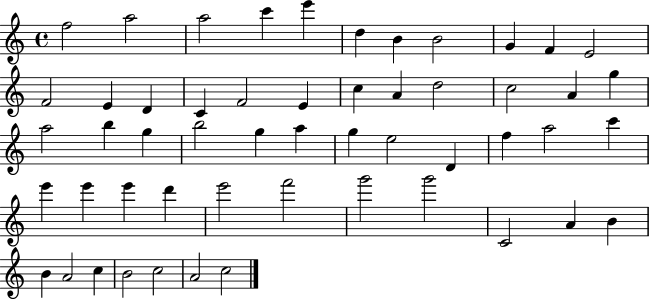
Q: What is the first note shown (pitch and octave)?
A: F5